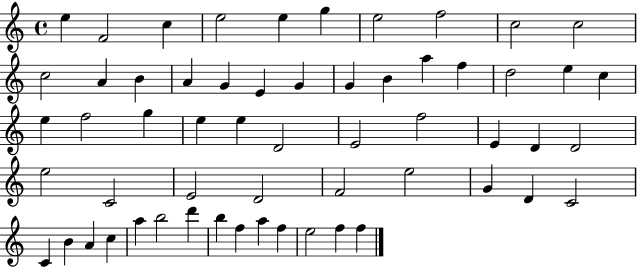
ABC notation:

X:1
T:
M:C
L:1/8
K:C
e2 F4 c2 | e4 e2 g2 | e4 f4 | c4 c4 |
c4 A2 B2 | A2 G2 E2 G2 | G2 B2 a2 f2 | d4 e2 c2 |
e2 f4 g2 | e2 e2 D4 | E4 f4 | E2 D2 D4 |
e4 C4 | E4 D4 | F4 e4 | G2 D2 C4 |
C2 B2 A2 c2 | a2 b4 d'2 | b2 f2 a2 f2 | e4 f2 f2 |]